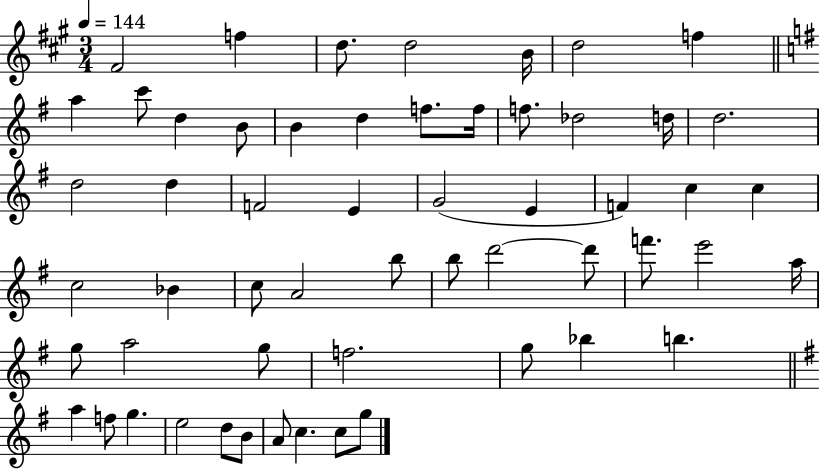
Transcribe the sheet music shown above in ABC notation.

X:1
T:
M:3/4
L:1/8
Q:1/4=144
K:A
F4 =f2 | d3/2 d4 B/2 | d4 =f2 ||
K:G
a2 c' d2 B | B2 d2 =f3/2 =f/2 | =f3/2 _d4 =d/2 | d6 |
d4 d2 | =F4 E2 | (G4 E2 | =F2) c2 c2 |
c4 _B2 | c A4 b | b d'4- d' | =f'3/2 e'4 a/2 |
g a4 g | =f6 | g _b2 =b3 ||
K:G
a2 =f g3 | e4 d B | A c3 c g |]